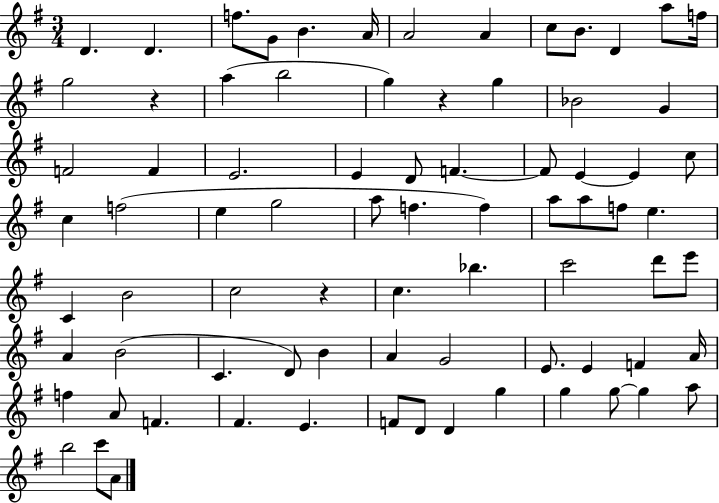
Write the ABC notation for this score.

X:1
T:
M:3/4
L:1/8
K:G
D3 D3 | =f3/2 G B3 A/2 | A4 A2 | c B3/2 D2 a =f/2 |
g4 z2 | (a2 b4 | g2) z2 g2 | _B4 G2 |
=F4 =F2 | E6 | E2 D =F3- | =F E2- E2 c |
c2 (=f4 | e2 g4 | a =f3 =f2) | a a =f e3 |
C2 B4 | c4 z2 | c3 _b3 | c'4 d' e' |
A2 (B4 | C3 D) B2 | A2 G4 | E3/2 E2 =F2 A/2 |
=f2 A =F3 | F3 E3 | =F D D2 g2 | g2 g- g2 a |
b4 c' A |]